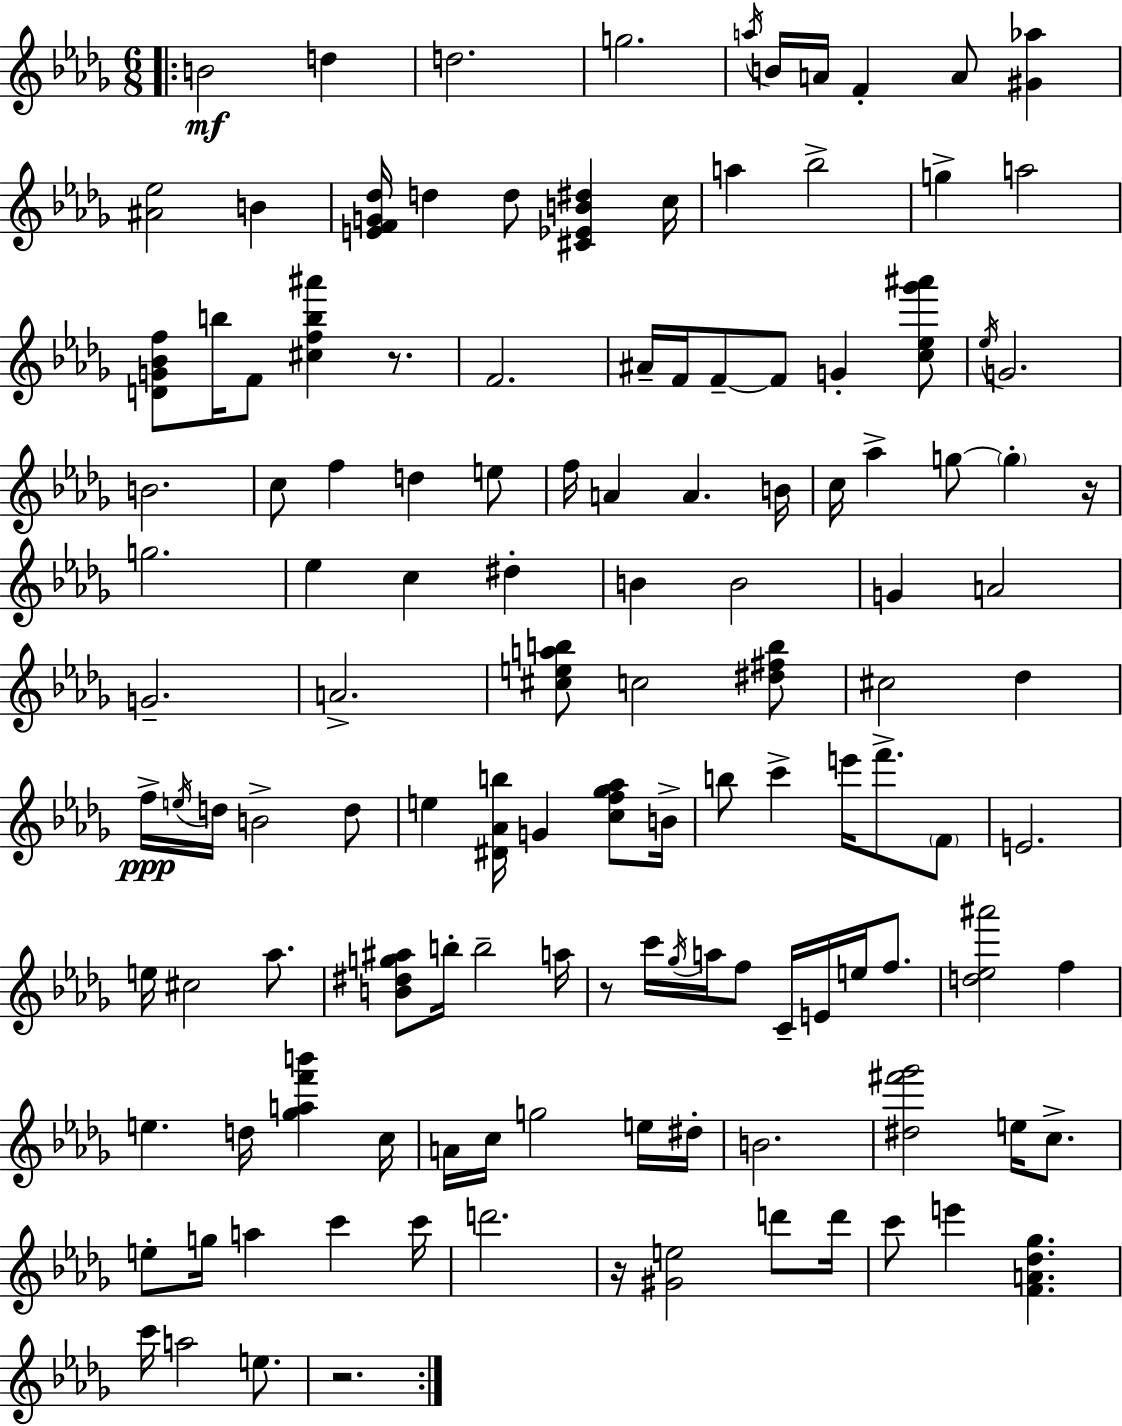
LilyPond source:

{
  \clef treble
  \numericTimeSignature
  \time 6/8
  \key bes \minor
  \repeat volta 2 { \bar ".|:" b'2\mf d''4 | d''2. | g''2. | \acciaccatura { a''16 } b'16 a'16 f'4-. a'8 <gis' aes''>4 | \break <ais' ees''>2 b'4 | <e' f' g' des''>16 d''4 d''8 <cis' ees' b' dis''>4 c''16 | a''4 bes''2-> | g''4-> a''2 | \break <d' g' bes' f''>8 b''16 f'8 <cis'' f'' b'' ais'''>4 r8. | f'2. | ais'16-- f'16 f'8--~ f'8 g'4-. <c'' ees'' ges''' ais'''>8 | \acciaccatura { ees''16 } g'2. | \break b'2. | c''8 f''4 d''4 e''8 | f''16 a'4 a'4. b'16 | c''16 aes''4-> g''8~ \parenthesize g''4-. r16 | \break g''2. | ees''4 c''4 dis''4-. | b'4 b'2 | g'4 a'2 | \break g'2.-- | a'2.-> | <cis'' e'' a'' b''>8 c''2 <dis'' fis'' b''>8 | cis''2 des''4 | \break f''16->\ppp \acciaccatura { e''16 } d''16 b'2-> d''8 | e''4 <dis' aes' b''>16 g'4 <c'' f'' ges'' aes''>8 b'16-> | b''8 c'''4-> e'''16 f'''8.-> \parenthesize f'8 | e'2. | \break e''16 cis''2 aes''8. | <b' dis'' g'' ais''>8 b''16-. b''2-- a''16 | r8 c'''16 \acciaccatura { ges''16 } a''16 f''8 c'16-- e'16 e''16 f''8. | <d'' ees'' ais'''>2 f''4 | \break e''4. d''16 <ges'' a'' f''' b'''>4 c''16 | a'16 c''16 g''2 e''16 dis''16-. | b'2. | <dis'' fis''' ges'''>2 e''16 c''8.-> | \break e''8-. g''16 a''4 c'''4 c'''16 | d'''2. | r16 <gis' e''>2 d'''8 d'''16 | c'''8 e'''4 <f' a' des'' ges''>4. | \break c'''16 a''2 e''8. | r2. | }
}